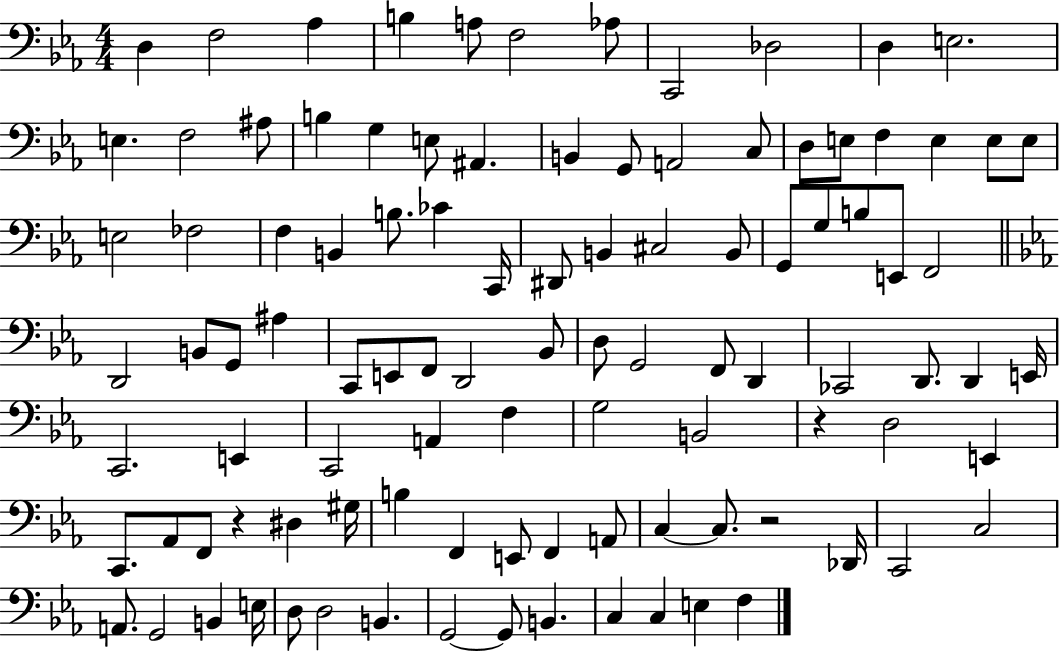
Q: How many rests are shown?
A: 3